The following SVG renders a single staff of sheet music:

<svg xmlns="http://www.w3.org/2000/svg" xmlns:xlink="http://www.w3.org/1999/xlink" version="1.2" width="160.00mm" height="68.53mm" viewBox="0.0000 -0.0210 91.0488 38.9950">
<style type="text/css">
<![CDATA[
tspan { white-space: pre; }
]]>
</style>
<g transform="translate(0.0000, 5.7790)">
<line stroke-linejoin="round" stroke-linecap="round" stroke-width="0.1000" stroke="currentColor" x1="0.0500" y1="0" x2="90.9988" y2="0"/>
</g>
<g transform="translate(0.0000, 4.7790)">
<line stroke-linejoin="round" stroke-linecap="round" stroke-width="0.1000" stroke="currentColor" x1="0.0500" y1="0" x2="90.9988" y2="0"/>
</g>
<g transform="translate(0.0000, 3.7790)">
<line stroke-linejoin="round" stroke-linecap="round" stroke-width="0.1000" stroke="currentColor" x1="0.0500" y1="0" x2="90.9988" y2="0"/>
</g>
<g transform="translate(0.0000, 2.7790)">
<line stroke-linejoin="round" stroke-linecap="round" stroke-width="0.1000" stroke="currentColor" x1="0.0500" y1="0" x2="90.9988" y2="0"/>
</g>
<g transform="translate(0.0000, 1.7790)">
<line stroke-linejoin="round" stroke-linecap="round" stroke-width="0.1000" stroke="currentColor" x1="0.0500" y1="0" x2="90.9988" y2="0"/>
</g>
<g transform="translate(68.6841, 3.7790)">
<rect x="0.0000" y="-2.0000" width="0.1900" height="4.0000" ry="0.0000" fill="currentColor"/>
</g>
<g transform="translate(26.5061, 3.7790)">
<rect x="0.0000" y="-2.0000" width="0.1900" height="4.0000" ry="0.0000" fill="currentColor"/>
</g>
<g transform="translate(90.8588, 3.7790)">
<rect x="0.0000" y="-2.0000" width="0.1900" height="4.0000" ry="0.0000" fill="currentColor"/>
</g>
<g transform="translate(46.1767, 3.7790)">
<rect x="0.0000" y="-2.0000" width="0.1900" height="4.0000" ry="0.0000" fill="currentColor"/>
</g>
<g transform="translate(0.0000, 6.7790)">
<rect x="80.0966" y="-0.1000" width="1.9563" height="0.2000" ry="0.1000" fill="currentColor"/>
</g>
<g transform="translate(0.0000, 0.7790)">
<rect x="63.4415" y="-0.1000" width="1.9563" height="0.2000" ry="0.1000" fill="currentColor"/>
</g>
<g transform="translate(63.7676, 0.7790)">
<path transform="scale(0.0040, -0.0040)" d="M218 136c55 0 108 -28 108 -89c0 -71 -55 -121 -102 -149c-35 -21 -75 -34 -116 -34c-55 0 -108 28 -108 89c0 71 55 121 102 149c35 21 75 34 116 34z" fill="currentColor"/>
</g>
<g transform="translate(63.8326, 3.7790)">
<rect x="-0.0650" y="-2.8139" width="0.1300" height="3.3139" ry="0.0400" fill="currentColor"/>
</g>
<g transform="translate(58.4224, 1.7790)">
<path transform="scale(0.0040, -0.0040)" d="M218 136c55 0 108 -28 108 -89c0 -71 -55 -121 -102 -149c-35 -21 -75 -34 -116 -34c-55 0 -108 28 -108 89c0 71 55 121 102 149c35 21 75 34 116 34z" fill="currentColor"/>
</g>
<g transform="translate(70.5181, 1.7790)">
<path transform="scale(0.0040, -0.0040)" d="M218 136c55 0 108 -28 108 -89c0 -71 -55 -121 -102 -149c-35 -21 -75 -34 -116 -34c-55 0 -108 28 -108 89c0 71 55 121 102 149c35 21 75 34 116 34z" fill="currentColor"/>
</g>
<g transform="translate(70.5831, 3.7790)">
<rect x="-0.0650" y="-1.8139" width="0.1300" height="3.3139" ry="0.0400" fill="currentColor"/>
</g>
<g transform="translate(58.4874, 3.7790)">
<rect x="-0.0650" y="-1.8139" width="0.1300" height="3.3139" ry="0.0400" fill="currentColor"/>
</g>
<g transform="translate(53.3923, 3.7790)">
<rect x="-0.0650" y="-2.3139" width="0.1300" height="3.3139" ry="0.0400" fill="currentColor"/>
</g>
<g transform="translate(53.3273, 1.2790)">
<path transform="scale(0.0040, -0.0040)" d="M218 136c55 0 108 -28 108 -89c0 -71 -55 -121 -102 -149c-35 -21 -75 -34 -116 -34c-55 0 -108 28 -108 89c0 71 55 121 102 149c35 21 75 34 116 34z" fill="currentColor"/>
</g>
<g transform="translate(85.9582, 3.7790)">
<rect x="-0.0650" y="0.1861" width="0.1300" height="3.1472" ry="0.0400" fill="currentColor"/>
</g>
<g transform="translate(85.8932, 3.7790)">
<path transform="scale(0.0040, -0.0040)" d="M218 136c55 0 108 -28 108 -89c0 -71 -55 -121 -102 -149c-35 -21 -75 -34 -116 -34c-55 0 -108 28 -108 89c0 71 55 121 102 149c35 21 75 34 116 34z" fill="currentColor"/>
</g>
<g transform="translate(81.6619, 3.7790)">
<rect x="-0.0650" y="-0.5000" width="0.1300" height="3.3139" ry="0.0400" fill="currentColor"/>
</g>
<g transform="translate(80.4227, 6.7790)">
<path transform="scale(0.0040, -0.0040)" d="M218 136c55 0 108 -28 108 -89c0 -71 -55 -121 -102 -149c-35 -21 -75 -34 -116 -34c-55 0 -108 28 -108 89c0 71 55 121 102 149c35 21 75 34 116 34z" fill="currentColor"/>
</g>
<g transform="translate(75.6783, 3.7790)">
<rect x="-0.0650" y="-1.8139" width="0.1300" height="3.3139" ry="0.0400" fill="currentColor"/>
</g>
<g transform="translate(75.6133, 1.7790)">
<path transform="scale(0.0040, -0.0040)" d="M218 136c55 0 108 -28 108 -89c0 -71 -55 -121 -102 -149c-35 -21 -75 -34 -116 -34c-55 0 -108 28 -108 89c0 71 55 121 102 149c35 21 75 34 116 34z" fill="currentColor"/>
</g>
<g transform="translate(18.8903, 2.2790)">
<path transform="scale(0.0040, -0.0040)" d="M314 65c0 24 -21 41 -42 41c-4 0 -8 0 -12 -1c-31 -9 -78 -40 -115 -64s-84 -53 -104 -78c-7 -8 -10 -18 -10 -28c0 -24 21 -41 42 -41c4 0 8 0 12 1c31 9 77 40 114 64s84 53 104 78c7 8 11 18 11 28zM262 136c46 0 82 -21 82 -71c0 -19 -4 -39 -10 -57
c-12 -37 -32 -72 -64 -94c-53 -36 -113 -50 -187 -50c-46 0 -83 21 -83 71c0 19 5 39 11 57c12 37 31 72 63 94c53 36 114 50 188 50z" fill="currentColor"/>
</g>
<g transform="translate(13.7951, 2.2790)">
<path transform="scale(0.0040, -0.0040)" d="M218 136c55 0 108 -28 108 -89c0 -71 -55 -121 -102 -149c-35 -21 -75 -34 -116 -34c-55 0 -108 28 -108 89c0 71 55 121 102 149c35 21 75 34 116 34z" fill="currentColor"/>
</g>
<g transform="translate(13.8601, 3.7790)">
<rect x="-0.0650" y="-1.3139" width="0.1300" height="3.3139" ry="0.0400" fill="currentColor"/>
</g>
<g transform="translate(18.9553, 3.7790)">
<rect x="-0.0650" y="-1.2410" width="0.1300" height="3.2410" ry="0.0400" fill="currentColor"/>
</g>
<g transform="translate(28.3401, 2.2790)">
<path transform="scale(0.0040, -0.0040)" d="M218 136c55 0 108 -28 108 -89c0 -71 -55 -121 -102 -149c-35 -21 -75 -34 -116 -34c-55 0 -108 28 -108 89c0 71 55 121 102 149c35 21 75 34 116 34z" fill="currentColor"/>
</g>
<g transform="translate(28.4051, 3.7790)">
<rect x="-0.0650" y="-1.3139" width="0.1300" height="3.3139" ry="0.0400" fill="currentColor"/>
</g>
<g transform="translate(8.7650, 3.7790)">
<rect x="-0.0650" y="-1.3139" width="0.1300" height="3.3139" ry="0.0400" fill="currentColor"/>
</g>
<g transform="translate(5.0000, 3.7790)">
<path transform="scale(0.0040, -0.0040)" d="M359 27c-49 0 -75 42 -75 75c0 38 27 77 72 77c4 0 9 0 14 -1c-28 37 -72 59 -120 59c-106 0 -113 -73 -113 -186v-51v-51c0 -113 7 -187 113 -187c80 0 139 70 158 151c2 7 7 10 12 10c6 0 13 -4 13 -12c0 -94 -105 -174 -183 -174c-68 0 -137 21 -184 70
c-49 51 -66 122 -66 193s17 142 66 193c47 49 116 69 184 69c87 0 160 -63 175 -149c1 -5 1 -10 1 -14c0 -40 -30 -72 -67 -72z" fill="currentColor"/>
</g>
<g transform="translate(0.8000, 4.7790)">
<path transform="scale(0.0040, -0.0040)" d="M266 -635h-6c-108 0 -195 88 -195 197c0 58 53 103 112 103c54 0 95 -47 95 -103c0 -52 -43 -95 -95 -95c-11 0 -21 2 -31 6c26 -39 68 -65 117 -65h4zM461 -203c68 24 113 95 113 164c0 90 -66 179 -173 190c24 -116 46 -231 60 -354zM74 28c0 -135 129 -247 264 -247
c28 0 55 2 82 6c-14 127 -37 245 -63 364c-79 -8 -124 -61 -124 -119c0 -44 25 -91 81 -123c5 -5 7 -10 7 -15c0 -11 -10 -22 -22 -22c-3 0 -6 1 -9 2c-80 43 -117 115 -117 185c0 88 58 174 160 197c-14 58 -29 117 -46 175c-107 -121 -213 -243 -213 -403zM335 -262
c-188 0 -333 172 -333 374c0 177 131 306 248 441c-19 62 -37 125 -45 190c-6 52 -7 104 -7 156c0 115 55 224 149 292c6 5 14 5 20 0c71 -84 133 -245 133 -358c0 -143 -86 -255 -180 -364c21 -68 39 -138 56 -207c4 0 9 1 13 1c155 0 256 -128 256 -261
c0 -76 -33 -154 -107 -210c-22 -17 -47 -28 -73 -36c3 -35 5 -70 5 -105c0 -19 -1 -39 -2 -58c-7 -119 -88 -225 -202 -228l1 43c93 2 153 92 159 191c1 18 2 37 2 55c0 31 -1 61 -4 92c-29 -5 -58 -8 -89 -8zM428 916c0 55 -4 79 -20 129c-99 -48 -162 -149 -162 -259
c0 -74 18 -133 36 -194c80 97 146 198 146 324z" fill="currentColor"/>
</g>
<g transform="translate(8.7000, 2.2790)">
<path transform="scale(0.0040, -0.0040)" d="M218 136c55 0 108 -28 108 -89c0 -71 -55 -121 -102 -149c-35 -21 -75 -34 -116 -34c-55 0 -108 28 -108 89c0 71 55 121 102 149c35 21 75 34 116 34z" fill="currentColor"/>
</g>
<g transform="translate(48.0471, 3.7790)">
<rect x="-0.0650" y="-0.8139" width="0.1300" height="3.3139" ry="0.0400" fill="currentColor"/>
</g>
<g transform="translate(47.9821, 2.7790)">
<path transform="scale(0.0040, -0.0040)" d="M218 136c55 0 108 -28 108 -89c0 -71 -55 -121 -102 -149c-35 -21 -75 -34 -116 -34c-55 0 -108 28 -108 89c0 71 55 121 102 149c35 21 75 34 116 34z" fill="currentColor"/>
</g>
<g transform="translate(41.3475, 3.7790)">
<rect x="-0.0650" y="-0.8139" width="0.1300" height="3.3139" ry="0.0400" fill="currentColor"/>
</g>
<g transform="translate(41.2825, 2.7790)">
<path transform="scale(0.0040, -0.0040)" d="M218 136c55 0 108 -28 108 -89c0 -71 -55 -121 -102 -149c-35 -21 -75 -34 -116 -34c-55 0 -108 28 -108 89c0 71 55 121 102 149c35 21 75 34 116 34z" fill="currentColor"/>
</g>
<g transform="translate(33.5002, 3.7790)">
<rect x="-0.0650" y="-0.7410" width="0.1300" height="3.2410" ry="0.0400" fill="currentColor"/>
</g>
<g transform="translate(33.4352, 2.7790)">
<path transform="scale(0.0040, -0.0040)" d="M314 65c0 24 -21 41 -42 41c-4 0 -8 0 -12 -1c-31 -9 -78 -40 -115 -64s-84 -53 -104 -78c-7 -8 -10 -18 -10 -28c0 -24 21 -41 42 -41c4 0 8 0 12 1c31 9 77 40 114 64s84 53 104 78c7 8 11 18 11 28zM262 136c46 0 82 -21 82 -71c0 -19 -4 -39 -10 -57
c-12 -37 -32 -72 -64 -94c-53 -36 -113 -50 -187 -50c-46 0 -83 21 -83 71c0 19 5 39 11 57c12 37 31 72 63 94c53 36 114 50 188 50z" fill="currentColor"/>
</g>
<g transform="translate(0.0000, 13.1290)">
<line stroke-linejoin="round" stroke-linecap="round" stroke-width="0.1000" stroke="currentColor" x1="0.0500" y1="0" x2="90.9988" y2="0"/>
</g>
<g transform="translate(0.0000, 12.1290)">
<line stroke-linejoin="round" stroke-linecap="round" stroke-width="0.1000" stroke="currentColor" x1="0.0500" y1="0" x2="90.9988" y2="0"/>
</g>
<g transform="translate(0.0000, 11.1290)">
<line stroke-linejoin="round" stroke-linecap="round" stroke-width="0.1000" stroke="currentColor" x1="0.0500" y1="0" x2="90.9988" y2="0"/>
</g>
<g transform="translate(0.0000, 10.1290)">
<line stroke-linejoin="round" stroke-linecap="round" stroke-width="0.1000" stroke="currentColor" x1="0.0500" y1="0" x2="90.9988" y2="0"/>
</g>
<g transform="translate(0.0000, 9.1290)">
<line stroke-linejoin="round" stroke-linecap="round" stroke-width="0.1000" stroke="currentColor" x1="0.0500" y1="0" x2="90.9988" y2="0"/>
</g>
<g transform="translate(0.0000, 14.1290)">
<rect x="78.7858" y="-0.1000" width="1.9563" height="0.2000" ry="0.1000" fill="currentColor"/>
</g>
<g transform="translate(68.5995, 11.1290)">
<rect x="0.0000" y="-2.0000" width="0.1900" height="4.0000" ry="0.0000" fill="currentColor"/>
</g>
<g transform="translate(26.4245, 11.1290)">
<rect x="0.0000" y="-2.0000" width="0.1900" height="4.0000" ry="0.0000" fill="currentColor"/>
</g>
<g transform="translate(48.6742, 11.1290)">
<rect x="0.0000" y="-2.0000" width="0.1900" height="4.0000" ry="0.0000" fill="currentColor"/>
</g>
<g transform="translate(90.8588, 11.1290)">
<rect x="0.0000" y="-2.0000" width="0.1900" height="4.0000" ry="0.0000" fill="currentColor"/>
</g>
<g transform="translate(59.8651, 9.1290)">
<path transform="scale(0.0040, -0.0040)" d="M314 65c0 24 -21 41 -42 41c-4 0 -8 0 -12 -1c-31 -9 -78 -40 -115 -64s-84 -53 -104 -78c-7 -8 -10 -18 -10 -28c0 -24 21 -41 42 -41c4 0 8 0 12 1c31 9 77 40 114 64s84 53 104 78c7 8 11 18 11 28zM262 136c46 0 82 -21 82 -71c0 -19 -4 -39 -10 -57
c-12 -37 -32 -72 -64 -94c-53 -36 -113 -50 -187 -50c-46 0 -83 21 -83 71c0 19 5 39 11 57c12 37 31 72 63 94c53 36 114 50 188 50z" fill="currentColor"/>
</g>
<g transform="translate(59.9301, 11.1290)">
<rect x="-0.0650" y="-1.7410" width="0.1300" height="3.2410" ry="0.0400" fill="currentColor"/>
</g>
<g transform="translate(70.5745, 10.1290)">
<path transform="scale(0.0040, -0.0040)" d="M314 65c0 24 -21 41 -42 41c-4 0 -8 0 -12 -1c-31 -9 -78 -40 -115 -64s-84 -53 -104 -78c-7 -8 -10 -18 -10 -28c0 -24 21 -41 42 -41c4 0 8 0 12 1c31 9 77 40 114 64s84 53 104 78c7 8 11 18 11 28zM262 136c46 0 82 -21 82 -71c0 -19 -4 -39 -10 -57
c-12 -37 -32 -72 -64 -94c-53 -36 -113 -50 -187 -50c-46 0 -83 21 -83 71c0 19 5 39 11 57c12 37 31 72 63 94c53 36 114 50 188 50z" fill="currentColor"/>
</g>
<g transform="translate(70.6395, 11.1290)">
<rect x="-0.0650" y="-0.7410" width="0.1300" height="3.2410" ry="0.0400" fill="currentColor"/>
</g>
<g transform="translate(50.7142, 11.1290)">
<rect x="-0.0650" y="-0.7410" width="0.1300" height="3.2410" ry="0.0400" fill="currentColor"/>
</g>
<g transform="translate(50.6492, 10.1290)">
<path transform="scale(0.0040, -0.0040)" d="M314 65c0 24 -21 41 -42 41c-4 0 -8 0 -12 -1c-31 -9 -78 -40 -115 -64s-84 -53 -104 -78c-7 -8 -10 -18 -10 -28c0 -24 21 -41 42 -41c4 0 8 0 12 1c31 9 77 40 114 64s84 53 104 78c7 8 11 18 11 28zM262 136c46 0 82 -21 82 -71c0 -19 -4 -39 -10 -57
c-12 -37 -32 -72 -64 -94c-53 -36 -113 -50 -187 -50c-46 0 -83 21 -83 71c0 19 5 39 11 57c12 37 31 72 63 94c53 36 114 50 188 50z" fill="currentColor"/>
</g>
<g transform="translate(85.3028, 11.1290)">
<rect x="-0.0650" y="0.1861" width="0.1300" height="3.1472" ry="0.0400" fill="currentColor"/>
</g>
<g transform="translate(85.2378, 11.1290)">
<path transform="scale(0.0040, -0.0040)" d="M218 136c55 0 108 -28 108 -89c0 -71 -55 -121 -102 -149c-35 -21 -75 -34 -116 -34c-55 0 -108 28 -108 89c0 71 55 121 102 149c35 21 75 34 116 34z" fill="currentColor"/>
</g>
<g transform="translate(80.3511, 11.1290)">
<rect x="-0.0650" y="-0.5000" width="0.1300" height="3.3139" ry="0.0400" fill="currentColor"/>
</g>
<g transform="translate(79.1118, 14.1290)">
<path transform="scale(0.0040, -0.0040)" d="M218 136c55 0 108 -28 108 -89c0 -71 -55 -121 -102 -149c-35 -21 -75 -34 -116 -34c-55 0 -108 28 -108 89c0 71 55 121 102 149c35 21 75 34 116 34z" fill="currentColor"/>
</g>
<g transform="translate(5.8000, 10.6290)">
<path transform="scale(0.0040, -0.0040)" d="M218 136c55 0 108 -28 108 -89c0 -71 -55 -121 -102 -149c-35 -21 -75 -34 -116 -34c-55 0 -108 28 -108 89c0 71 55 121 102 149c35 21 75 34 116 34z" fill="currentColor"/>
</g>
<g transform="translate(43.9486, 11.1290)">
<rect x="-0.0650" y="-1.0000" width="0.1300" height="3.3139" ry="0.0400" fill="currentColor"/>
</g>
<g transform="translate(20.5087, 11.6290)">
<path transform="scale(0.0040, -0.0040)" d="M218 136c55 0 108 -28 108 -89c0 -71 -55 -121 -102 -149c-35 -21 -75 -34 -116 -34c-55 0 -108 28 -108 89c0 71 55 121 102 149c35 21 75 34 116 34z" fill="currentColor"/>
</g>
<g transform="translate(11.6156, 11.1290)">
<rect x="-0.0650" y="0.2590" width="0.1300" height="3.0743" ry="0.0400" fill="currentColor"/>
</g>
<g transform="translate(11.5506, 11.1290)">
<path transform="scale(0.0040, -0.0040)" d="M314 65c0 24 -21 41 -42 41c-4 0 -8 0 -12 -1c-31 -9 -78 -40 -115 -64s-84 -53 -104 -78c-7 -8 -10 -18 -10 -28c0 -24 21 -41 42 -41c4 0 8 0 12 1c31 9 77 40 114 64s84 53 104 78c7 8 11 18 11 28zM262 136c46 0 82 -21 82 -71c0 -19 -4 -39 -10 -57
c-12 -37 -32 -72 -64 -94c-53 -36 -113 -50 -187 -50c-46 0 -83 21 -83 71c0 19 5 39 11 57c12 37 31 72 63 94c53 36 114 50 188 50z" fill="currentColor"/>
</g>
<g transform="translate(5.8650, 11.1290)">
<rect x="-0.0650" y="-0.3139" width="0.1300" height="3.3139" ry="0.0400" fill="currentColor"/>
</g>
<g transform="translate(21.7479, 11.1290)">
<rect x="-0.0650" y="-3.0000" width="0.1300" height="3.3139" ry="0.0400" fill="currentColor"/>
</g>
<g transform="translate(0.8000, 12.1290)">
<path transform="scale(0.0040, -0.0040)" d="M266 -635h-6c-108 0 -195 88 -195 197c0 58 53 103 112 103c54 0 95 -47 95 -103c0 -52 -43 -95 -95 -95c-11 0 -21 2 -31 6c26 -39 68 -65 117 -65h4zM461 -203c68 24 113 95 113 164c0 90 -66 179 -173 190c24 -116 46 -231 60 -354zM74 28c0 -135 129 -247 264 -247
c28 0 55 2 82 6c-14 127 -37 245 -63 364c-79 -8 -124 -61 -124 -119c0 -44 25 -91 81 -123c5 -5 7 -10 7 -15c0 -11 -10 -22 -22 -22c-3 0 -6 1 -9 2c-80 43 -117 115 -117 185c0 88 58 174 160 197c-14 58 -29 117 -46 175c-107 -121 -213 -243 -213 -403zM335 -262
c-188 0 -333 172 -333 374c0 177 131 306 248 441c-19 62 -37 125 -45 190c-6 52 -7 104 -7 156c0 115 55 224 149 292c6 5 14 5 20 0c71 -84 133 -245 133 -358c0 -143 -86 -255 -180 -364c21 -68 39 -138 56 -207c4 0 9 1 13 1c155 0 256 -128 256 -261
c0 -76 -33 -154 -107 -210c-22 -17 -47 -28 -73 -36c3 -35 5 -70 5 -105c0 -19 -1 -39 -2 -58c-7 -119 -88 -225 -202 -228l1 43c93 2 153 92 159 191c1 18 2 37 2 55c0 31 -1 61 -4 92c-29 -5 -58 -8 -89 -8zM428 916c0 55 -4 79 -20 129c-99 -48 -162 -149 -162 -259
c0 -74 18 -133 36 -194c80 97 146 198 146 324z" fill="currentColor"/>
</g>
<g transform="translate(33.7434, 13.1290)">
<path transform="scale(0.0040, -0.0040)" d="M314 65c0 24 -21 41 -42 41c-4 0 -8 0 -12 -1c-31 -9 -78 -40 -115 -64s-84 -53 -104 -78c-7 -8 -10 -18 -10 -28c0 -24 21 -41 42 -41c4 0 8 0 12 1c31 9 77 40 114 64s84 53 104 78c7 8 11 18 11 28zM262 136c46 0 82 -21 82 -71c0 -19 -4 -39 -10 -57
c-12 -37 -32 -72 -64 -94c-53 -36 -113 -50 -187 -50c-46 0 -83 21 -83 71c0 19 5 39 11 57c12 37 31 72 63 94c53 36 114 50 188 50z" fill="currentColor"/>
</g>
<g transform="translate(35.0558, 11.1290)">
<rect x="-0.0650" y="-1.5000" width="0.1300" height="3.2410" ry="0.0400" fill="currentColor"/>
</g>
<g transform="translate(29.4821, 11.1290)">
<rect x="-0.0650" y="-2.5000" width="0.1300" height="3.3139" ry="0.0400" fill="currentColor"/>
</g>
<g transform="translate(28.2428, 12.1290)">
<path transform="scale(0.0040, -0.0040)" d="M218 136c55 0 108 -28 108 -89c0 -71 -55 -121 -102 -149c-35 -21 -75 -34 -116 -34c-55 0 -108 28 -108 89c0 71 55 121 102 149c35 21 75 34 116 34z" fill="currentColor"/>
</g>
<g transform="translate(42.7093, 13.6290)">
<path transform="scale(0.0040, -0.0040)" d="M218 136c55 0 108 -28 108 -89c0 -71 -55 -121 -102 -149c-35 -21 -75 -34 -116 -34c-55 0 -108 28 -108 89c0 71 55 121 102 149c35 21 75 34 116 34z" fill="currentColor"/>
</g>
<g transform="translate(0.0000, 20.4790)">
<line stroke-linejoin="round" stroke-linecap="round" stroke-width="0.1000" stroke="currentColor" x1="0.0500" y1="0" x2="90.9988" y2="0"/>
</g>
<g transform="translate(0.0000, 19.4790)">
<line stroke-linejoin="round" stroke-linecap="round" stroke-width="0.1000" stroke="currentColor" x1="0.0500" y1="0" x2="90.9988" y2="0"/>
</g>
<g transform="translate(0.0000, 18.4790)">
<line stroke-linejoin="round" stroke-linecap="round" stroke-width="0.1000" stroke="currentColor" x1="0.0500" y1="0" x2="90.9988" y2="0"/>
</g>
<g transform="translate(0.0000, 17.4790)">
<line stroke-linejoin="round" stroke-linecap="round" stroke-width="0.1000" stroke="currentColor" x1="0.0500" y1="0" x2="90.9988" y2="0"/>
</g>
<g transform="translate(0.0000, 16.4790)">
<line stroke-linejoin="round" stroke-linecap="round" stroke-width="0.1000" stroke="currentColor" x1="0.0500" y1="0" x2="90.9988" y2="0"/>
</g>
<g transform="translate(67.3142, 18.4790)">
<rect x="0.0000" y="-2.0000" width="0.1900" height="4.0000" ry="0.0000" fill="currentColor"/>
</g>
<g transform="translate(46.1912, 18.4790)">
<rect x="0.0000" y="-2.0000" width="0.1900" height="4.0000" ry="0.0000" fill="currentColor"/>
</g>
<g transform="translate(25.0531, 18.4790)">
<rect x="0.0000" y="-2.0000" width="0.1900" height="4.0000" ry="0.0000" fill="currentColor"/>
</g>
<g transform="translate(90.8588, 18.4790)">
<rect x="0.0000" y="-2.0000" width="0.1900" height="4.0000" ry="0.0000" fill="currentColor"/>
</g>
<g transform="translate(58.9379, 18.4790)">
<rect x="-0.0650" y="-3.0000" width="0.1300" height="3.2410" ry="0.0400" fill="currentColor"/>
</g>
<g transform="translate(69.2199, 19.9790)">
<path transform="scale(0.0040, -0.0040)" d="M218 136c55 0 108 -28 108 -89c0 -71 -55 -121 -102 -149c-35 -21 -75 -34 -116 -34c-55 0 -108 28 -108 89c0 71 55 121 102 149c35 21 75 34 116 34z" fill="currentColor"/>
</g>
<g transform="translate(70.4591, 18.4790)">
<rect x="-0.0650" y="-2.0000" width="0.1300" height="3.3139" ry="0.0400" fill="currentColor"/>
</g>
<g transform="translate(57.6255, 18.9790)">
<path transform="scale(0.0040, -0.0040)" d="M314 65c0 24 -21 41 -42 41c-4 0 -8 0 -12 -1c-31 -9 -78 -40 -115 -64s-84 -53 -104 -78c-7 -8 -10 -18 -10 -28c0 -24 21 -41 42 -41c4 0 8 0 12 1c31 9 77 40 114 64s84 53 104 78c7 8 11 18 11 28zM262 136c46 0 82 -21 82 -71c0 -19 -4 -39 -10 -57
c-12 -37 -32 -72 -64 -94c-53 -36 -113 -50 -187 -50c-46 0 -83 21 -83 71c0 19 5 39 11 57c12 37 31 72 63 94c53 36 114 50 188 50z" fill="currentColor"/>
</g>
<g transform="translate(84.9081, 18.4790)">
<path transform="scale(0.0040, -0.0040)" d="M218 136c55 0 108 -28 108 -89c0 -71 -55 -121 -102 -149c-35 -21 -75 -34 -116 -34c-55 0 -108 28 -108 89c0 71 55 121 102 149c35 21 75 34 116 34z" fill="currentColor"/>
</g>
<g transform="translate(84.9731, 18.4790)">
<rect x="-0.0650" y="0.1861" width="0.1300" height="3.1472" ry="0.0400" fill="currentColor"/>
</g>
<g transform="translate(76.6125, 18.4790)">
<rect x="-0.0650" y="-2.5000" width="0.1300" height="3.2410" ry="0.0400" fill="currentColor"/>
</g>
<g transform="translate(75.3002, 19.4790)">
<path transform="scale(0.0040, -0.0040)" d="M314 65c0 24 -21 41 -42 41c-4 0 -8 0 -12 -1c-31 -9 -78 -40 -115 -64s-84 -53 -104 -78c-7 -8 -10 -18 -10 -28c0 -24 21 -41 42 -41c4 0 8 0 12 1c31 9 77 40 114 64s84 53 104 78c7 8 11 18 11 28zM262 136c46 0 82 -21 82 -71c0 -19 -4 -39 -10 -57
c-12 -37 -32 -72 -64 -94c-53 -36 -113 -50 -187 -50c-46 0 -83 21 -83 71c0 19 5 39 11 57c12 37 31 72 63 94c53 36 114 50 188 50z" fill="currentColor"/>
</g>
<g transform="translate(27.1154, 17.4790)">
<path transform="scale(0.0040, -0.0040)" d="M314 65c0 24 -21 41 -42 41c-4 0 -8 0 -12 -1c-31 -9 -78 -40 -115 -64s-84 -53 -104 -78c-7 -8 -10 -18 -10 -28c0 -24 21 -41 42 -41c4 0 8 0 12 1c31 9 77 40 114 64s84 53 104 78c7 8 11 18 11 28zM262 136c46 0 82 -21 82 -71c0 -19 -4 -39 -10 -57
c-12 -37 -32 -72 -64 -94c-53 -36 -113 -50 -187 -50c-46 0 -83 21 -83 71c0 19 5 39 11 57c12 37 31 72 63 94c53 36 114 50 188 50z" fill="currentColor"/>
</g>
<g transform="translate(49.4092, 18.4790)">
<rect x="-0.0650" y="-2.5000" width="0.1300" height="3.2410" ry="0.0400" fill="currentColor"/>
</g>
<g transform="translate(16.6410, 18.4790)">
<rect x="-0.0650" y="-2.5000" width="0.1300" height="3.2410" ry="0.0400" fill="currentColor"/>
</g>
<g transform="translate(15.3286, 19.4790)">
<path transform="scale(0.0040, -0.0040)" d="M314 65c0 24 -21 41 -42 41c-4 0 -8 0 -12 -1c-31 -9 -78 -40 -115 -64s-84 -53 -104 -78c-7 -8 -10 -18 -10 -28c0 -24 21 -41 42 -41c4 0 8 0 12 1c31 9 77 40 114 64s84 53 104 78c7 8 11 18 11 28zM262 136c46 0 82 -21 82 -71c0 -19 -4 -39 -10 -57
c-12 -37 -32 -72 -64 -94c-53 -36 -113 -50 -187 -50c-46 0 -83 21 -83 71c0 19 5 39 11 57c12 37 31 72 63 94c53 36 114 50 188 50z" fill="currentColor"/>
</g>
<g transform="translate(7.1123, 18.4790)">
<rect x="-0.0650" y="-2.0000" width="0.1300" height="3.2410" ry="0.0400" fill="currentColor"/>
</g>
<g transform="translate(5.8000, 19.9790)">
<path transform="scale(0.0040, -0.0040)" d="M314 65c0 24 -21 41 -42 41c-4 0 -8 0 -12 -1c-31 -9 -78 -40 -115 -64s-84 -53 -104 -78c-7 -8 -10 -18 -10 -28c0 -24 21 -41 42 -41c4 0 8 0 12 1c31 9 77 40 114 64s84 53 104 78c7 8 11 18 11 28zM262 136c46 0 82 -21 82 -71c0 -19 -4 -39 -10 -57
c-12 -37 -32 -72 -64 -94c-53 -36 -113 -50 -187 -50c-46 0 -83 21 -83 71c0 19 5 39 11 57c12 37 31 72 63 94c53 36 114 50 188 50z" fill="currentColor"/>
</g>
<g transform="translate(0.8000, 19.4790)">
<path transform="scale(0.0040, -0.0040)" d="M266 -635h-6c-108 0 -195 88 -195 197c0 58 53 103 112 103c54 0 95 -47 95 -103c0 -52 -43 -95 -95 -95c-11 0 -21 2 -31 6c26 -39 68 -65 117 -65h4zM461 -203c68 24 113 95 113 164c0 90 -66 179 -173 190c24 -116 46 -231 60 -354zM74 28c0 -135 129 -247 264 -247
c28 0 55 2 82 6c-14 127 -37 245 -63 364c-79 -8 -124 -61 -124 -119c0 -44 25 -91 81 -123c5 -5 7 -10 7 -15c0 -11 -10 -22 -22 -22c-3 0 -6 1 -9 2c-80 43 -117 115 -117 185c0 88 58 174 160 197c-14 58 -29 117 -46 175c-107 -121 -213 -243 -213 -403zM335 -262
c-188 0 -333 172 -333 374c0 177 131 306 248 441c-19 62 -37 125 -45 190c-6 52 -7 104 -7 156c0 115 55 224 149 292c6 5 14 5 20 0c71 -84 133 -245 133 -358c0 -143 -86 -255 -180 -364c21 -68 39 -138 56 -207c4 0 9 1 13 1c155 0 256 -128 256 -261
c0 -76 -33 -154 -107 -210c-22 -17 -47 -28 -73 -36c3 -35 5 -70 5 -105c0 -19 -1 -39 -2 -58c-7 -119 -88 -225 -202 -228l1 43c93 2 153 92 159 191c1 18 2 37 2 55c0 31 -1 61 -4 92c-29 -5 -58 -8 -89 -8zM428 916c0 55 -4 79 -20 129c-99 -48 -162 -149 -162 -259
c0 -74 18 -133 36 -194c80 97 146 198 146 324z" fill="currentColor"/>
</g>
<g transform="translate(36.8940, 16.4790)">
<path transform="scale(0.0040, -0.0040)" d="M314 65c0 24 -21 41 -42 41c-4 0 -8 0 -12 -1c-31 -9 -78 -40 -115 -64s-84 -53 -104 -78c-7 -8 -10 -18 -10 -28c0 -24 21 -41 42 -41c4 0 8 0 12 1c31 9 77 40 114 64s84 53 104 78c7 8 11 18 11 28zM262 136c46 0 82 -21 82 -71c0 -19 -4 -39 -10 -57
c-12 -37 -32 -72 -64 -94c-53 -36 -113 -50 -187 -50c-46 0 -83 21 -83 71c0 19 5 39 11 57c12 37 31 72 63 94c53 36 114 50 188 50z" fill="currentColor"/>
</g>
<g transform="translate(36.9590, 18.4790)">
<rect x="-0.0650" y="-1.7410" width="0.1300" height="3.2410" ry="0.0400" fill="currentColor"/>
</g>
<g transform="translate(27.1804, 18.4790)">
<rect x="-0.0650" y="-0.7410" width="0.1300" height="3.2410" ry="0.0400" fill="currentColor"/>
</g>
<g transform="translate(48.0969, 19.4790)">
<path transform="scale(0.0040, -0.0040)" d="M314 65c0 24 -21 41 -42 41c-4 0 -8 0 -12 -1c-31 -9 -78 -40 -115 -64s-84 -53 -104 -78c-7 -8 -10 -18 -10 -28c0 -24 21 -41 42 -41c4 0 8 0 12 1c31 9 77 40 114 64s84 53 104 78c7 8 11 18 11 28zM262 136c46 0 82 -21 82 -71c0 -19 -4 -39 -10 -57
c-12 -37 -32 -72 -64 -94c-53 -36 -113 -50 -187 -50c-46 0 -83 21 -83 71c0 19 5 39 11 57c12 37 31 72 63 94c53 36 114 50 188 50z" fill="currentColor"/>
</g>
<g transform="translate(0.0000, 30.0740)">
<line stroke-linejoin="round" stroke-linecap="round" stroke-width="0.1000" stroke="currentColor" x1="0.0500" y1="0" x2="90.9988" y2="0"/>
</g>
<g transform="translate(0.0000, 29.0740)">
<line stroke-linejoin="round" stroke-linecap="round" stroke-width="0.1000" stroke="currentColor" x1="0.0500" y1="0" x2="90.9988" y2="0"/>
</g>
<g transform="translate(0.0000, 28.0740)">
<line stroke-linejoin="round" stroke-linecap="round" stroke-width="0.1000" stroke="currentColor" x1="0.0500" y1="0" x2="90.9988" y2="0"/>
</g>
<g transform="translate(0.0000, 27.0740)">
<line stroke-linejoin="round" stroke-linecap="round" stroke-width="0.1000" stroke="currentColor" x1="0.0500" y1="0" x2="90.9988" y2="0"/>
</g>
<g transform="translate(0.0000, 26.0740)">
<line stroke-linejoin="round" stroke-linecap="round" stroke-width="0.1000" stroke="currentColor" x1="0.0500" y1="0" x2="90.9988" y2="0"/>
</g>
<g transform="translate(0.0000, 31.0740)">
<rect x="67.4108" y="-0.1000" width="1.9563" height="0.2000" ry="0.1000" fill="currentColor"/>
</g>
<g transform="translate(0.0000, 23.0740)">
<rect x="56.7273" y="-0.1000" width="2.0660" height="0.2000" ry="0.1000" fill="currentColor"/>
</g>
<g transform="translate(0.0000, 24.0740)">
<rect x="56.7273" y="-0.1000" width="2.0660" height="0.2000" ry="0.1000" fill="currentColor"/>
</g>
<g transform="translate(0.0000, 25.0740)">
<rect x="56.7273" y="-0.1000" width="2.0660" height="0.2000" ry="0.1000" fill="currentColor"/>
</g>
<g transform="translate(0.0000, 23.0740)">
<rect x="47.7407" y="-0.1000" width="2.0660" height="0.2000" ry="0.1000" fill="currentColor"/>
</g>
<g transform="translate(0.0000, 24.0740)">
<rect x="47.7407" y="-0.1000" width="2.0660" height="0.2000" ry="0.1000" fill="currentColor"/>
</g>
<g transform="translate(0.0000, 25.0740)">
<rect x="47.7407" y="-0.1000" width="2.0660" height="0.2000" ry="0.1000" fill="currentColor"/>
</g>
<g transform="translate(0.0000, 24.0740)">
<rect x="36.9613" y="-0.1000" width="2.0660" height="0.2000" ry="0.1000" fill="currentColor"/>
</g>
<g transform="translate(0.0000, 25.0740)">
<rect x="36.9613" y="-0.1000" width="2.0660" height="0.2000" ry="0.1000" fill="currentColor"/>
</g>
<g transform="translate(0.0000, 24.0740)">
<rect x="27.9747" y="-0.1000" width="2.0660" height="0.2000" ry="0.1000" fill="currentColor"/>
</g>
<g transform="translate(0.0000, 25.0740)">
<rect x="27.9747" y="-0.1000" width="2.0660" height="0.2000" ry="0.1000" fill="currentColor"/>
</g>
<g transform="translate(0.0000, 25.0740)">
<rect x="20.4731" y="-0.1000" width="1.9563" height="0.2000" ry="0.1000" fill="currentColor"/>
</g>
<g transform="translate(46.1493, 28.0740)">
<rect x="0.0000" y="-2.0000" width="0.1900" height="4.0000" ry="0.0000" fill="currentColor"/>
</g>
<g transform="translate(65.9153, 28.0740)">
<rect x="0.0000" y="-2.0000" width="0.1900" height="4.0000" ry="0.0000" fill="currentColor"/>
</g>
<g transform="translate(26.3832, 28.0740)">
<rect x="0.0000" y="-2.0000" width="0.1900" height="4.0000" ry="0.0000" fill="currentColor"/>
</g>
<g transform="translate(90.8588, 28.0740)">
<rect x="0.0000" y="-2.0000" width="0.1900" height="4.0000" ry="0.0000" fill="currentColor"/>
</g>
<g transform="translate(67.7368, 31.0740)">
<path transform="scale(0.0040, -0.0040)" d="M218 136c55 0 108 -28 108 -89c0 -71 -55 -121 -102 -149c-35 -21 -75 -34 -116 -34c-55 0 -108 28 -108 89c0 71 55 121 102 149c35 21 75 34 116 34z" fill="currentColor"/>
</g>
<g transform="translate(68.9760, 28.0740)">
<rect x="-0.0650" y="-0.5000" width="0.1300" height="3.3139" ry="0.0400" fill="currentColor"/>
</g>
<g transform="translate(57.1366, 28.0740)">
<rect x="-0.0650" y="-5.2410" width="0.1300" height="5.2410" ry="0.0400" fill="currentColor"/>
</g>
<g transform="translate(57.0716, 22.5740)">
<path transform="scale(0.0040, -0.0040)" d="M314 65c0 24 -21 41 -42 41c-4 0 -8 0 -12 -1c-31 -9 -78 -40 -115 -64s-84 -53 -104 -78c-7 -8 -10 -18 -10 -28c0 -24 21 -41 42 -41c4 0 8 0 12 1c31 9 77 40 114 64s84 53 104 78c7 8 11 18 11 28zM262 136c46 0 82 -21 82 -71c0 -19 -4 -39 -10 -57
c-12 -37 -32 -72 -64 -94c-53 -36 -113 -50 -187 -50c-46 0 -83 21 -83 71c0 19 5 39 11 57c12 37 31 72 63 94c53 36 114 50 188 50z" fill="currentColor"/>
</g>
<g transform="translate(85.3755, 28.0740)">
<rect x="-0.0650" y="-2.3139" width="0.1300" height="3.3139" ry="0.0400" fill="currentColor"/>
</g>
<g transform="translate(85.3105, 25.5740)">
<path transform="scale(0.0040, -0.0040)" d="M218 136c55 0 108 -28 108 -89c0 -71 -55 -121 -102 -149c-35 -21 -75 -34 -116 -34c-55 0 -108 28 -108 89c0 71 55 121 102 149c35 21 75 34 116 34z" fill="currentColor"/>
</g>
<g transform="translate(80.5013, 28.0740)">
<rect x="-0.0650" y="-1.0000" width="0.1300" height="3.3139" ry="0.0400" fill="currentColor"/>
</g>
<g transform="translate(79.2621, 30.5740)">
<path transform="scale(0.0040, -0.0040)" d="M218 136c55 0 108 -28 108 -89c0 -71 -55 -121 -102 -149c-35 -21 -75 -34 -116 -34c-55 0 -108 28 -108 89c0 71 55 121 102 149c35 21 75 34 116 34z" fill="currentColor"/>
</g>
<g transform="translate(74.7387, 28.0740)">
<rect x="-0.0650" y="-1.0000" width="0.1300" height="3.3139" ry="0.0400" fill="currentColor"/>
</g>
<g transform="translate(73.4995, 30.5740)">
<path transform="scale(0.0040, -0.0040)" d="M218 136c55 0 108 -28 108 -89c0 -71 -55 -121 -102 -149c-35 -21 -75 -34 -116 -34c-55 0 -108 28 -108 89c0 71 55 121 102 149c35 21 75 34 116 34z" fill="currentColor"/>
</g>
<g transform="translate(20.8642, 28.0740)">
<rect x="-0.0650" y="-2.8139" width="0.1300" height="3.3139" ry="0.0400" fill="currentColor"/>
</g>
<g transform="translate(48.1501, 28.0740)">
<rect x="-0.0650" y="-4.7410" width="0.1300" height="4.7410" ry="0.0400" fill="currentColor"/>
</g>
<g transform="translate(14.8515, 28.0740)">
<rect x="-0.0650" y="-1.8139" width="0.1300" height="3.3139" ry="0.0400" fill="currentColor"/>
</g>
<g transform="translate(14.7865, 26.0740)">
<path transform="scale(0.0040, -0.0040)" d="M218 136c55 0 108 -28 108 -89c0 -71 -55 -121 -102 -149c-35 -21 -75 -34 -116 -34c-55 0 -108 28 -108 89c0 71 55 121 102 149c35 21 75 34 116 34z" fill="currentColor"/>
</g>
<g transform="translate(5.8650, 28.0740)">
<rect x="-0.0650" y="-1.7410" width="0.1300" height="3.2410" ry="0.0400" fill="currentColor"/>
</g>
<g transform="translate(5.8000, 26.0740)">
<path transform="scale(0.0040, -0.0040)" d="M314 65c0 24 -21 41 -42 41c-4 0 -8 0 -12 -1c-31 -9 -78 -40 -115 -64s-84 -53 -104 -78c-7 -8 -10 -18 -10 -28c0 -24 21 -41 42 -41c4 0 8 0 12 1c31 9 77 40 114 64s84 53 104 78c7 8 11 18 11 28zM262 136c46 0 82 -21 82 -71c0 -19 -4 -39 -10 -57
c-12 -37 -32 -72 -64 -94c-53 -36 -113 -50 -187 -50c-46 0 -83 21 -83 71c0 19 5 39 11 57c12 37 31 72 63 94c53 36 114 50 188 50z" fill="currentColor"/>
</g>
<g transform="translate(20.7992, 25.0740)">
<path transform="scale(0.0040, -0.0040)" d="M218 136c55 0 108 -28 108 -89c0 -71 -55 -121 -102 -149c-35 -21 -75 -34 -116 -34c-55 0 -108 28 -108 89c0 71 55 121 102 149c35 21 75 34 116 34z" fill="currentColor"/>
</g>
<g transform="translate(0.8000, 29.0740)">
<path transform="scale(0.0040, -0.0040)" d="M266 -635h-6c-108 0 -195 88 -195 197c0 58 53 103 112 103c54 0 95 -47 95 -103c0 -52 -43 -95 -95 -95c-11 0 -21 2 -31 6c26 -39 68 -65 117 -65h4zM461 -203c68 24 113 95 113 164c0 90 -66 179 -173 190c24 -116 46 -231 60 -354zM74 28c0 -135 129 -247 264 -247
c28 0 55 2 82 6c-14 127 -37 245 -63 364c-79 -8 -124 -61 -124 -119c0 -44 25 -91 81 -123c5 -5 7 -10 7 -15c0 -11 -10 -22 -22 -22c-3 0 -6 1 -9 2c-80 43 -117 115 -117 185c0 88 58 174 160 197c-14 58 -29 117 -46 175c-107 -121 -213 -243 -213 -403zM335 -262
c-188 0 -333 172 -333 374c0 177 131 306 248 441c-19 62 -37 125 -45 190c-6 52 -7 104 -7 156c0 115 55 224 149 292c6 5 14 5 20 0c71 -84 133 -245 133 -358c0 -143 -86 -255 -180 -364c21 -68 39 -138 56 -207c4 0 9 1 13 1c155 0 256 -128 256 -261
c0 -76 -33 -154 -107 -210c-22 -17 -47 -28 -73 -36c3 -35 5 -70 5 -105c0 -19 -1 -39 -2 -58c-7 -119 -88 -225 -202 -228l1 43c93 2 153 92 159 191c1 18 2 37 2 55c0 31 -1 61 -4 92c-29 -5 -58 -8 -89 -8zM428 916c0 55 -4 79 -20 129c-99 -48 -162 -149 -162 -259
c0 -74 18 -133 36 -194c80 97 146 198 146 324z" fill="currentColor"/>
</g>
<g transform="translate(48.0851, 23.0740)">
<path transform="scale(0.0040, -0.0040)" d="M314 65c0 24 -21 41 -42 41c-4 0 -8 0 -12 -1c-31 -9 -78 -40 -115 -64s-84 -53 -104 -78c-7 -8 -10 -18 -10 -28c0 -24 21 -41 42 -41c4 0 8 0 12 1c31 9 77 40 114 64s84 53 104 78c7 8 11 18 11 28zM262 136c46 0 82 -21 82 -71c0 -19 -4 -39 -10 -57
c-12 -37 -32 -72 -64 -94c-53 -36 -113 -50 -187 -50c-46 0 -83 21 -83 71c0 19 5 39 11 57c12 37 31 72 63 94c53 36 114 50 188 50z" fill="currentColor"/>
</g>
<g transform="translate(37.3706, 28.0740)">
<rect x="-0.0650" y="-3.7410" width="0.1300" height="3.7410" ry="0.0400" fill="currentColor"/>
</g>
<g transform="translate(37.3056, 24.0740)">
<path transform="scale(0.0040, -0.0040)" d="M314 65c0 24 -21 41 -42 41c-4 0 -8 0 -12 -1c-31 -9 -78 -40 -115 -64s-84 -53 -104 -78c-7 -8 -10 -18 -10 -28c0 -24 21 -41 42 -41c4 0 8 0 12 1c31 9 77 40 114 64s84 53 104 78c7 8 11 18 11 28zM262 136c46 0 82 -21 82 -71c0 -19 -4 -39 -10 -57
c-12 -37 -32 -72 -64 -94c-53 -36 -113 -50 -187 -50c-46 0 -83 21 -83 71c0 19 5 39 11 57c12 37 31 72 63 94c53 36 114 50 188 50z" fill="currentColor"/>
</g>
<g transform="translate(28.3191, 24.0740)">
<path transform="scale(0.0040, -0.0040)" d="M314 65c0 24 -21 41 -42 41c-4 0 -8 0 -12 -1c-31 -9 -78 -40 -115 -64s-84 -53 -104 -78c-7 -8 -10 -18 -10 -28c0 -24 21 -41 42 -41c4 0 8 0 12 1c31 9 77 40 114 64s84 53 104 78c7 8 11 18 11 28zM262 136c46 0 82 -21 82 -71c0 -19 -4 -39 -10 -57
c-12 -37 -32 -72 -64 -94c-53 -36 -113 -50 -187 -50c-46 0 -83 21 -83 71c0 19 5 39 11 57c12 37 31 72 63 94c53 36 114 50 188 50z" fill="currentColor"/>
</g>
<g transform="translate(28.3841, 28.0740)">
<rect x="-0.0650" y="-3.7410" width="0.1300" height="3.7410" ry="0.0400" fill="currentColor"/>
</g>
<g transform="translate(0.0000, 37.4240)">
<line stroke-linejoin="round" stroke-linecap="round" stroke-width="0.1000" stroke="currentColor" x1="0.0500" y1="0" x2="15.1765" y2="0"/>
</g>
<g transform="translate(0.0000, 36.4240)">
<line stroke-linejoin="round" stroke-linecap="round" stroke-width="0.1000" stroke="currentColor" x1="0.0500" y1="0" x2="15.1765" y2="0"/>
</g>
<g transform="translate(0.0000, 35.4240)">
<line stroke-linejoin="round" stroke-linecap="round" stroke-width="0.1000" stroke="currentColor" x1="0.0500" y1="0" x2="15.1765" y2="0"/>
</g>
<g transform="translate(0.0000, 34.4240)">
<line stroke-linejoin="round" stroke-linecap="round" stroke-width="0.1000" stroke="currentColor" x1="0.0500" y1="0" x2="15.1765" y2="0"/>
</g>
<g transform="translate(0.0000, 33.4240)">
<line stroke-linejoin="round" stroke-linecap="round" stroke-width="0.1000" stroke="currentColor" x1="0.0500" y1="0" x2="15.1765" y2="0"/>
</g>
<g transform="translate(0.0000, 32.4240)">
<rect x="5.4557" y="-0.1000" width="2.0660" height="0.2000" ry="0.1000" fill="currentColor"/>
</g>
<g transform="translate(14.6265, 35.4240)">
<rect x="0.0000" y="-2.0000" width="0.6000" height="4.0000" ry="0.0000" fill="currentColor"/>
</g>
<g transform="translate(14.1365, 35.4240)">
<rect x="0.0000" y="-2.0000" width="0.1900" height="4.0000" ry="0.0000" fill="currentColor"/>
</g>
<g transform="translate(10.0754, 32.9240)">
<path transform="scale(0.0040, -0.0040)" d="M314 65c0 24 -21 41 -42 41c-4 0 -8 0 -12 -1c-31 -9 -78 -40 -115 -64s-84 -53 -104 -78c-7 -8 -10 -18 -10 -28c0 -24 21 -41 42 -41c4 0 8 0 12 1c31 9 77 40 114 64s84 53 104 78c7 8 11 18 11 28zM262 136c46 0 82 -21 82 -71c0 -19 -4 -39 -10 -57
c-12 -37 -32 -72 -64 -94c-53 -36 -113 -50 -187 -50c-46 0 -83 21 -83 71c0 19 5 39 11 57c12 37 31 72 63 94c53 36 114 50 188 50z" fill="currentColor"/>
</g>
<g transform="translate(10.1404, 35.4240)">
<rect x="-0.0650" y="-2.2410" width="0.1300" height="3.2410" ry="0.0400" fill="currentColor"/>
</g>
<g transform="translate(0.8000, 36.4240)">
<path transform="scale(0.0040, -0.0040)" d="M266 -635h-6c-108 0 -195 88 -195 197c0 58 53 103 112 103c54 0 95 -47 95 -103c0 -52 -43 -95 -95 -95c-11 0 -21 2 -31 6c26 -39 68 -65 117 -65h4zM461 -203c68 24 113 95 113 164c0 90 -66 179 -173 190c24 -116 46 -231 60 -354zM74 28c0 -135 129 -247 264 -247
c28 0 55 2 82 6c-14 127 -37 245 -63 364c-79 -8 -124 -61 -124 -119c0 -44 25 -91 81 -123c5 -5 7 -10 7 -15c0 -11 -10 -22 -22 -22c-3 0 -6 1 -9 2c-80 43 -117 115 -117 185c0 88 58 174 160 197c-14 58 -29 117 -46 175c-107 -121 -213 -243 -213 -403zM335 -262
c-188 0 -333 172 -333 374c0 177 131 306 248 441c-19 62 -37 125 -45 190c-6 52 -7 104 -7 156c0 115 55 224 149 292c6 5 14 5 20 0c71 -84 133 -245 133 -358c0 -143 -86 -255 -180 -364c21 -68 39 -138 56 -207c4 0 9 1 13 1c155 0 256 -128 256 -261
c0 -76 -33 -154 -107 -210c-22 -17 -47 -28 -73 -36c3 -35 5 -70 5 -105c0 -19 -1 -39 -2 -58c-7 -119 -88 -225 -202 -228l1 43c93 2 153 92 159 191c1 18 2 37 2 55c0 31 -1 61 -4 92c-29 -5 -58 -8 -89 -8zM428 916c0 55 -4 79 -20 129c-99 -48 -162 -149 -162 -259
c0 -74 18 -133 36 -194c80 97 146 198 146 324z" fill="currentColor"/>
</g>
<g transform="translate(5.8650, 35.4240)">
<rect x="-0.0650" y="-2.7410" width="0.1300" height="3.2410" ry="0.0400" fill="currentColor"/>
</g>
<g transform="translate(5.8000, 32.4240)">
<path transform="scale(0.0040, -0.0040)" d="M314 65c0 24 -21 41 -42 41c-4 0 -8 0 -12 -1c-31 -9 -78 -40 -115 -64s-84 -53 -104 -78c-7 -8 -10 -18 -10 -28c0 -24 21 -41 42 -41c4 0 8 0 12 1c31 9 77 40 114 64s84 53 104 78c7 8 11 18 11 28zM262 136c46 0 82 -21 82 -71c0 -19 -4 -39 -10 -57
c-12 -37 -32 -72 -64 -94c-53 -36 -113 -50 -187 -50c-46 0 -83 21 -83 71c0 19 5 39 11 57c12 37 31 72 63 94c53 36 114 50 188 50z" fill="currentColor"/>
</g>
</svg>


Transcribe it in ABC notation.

X:1
T:
M:C
L:1/8
K:C
e2 e2 e4 | e2 d4 d2 | d2 g2 f2 a2 | f2 f2 C2 B2 |
c2 B4 A2 | G2 E4 D2 | d4 f4 | d4 C2 B2 |
F4 G4 | d4 f4 | G4 A4 | F2 G4 B2 |
f4 f2 a2 | c'4 c'4 | e'4 f'4 | C2 D2 D2 g2 |
a4 g4 |]